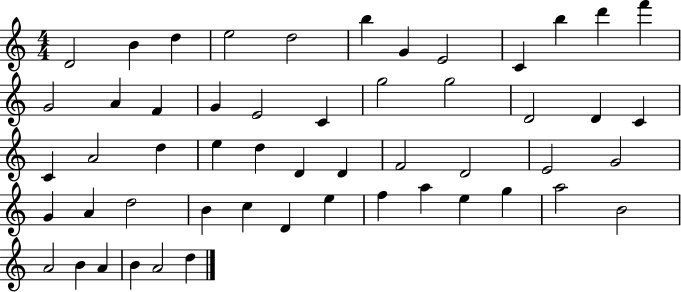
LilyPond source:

{
  \clef treble
  \numericTimeSignature
  \time 4/4
  \key c \major
  d'2 b'4 d''4 | e''2 d''2 | b''4 g'4 e'2 | c'4 b''4 d'''4 f'''4 | \break g'2 a'4 f'4 | g'4 e'2 c'4 | g''2 g''2 | d'2 d'4 c'4 | \break c'4 a'2 d''4 | e''4 d''4 d'4 d'4 | f'2 d'2 | e'2 g'2 | \break g'4 a'4 d''2 | b'4 c''4 d'4 e''4 | f''4 a''4 e''4 g''4 | a''2 b'2 | \break a'2 b'4 a'4 | b'4 a'2 d''4 | \bar "|."
}